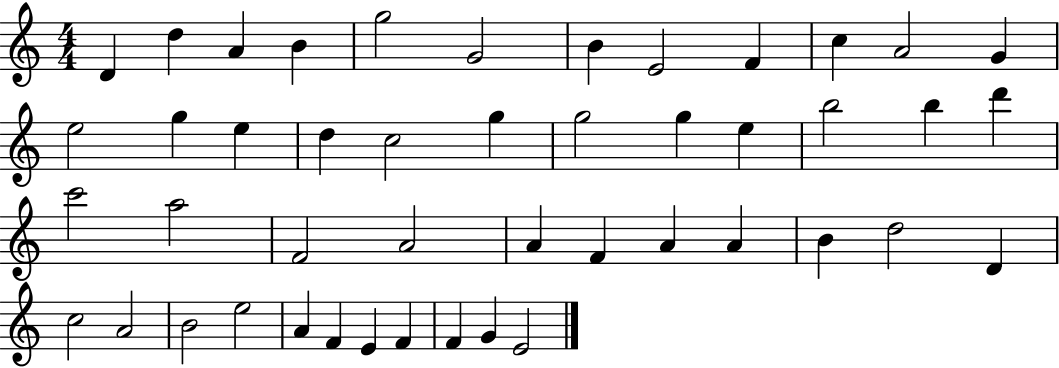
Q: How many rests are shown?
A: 0